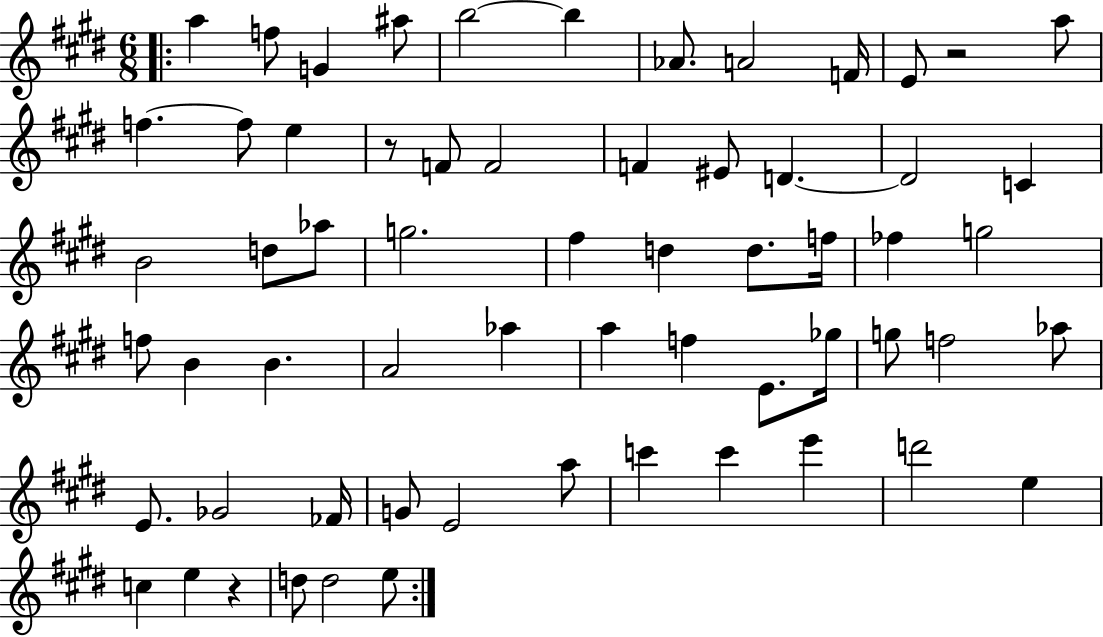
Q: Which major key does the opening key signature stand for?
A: E major